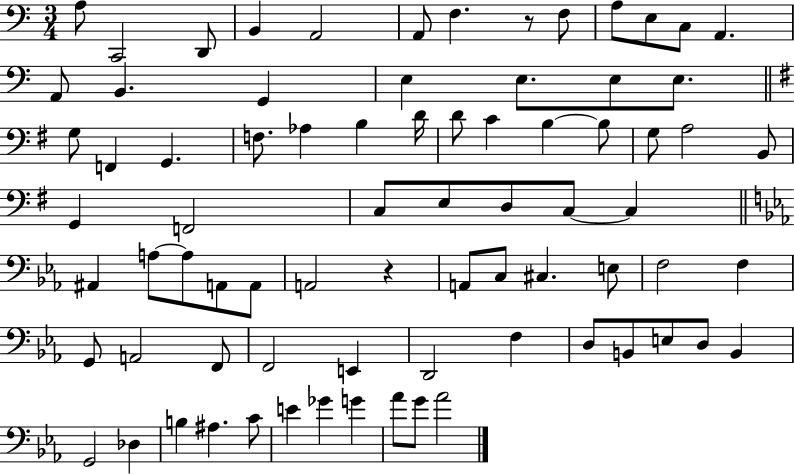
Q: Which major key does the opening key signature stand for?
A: C major